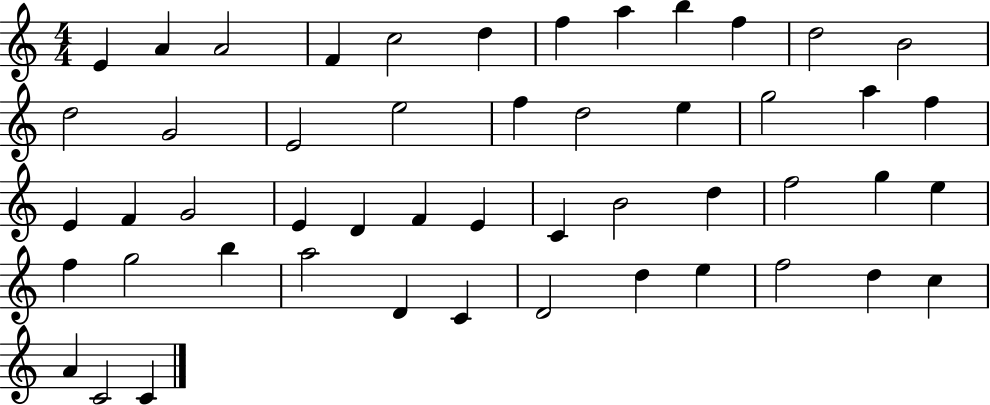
{
  \clef treble
  \numericTimeSignature
  \time 4/4
  \key c \major
  e'4 a'4 a'2 | f'4 c''2 d''4 | f''4 a''4 b''4 f''4 | d''2 b'2 | \break d''2 g'2 | e'2 e''2 | f''4 d''2 e''4 | g''2 a''4 f''4 | \break e'4 f'4 g'2 | e'4 d'4 f'4 e'4 | c'4 b'2 d''4 | f''2 g''4 e''4 | \break f''4 g''2 b''4 | a''2 d'4 c'4 | d'2 d''4 e''4 | f''2 d''4 c''4 | \break a'4 c'2 c'4 | \bar "|."
}